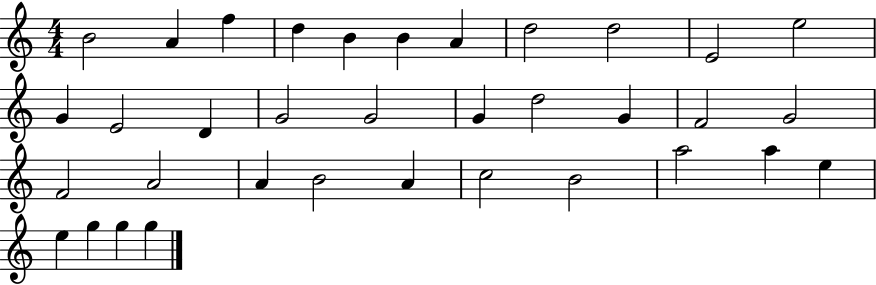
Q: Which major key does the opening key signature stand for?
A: C major